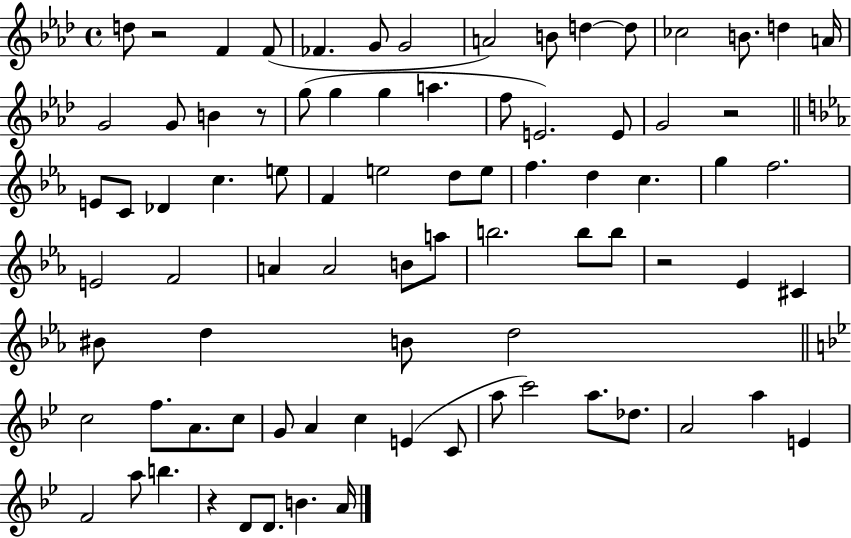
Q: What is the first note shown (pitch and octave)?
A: D5